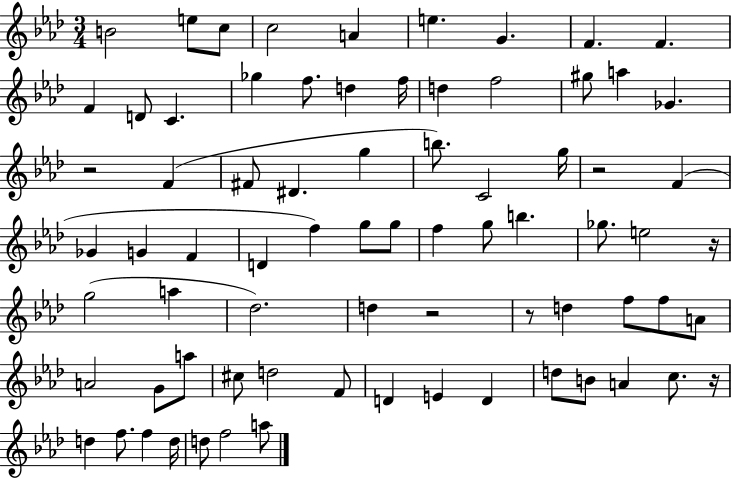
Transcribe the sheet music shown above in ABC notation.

X:1
T:
M:3/4
L:1/8
K:Ab
=B4 =e c | c4 =A2 | =e3 G3 | F3 F3 |
F2 =D C3 | _g2 f3/2 =d2 f/2 | =d2 f4 | ^g =a2 _G3 |
z4 (F2 | ^F ^D3 g2 | =b3/2) C4 g/2 | z4 (F2 |
_G2 =G2 F2 | =D2 f2) g g | f2 g =b3 | _g3/2 =e4 z/2 |
(g4 =a2 | d6) | =d2 z4 | z =d2 f f =A |
=A4 G =a | ^c =d4 F | =D2 =E2 =D2 | =d =B =A2 c3/2 z/2 |
=d2 f3/2 f2 =d/2 | =d f4 =a |]